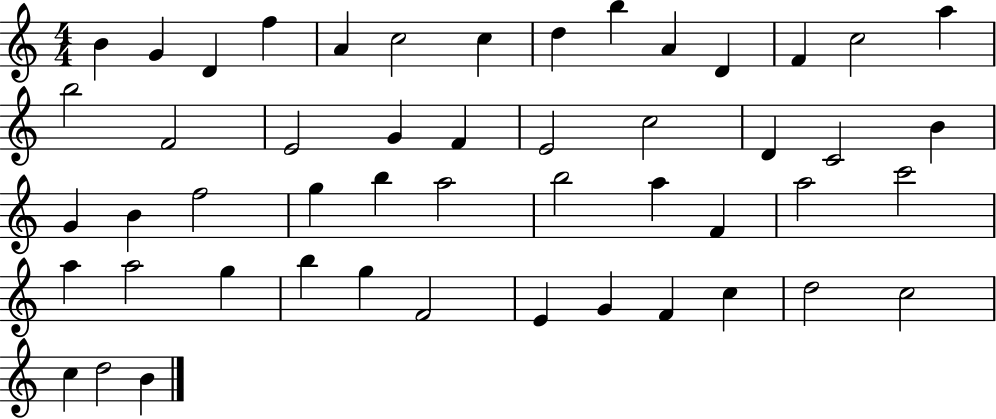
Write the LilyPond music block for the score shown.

{
  \clef treble
  \numericTimeSignature
  \time 4/4
  \key c \major
  b'4 g'4 d'4 f''4 | a'4 c''2 c''4 | d''4 b''4 a'4 d'4 | f'4 c''2 a''4 | \break b''2 f'2 | e'2 g'4 f'4 | e'2 c''2 | d'4 c'2 b'4 | \break g'4 b'4 f''2 | g''4 b''4 a''2 | b''2 a''4 f'4 | a''2 c'''2 | \break a''4 a''2 g''4 | b''4 g''4 f'2 | e'4 g'4 f'4 c''4 | d''2 c''2 | \break c''4 d''2 b'4 | \bar "|."
}